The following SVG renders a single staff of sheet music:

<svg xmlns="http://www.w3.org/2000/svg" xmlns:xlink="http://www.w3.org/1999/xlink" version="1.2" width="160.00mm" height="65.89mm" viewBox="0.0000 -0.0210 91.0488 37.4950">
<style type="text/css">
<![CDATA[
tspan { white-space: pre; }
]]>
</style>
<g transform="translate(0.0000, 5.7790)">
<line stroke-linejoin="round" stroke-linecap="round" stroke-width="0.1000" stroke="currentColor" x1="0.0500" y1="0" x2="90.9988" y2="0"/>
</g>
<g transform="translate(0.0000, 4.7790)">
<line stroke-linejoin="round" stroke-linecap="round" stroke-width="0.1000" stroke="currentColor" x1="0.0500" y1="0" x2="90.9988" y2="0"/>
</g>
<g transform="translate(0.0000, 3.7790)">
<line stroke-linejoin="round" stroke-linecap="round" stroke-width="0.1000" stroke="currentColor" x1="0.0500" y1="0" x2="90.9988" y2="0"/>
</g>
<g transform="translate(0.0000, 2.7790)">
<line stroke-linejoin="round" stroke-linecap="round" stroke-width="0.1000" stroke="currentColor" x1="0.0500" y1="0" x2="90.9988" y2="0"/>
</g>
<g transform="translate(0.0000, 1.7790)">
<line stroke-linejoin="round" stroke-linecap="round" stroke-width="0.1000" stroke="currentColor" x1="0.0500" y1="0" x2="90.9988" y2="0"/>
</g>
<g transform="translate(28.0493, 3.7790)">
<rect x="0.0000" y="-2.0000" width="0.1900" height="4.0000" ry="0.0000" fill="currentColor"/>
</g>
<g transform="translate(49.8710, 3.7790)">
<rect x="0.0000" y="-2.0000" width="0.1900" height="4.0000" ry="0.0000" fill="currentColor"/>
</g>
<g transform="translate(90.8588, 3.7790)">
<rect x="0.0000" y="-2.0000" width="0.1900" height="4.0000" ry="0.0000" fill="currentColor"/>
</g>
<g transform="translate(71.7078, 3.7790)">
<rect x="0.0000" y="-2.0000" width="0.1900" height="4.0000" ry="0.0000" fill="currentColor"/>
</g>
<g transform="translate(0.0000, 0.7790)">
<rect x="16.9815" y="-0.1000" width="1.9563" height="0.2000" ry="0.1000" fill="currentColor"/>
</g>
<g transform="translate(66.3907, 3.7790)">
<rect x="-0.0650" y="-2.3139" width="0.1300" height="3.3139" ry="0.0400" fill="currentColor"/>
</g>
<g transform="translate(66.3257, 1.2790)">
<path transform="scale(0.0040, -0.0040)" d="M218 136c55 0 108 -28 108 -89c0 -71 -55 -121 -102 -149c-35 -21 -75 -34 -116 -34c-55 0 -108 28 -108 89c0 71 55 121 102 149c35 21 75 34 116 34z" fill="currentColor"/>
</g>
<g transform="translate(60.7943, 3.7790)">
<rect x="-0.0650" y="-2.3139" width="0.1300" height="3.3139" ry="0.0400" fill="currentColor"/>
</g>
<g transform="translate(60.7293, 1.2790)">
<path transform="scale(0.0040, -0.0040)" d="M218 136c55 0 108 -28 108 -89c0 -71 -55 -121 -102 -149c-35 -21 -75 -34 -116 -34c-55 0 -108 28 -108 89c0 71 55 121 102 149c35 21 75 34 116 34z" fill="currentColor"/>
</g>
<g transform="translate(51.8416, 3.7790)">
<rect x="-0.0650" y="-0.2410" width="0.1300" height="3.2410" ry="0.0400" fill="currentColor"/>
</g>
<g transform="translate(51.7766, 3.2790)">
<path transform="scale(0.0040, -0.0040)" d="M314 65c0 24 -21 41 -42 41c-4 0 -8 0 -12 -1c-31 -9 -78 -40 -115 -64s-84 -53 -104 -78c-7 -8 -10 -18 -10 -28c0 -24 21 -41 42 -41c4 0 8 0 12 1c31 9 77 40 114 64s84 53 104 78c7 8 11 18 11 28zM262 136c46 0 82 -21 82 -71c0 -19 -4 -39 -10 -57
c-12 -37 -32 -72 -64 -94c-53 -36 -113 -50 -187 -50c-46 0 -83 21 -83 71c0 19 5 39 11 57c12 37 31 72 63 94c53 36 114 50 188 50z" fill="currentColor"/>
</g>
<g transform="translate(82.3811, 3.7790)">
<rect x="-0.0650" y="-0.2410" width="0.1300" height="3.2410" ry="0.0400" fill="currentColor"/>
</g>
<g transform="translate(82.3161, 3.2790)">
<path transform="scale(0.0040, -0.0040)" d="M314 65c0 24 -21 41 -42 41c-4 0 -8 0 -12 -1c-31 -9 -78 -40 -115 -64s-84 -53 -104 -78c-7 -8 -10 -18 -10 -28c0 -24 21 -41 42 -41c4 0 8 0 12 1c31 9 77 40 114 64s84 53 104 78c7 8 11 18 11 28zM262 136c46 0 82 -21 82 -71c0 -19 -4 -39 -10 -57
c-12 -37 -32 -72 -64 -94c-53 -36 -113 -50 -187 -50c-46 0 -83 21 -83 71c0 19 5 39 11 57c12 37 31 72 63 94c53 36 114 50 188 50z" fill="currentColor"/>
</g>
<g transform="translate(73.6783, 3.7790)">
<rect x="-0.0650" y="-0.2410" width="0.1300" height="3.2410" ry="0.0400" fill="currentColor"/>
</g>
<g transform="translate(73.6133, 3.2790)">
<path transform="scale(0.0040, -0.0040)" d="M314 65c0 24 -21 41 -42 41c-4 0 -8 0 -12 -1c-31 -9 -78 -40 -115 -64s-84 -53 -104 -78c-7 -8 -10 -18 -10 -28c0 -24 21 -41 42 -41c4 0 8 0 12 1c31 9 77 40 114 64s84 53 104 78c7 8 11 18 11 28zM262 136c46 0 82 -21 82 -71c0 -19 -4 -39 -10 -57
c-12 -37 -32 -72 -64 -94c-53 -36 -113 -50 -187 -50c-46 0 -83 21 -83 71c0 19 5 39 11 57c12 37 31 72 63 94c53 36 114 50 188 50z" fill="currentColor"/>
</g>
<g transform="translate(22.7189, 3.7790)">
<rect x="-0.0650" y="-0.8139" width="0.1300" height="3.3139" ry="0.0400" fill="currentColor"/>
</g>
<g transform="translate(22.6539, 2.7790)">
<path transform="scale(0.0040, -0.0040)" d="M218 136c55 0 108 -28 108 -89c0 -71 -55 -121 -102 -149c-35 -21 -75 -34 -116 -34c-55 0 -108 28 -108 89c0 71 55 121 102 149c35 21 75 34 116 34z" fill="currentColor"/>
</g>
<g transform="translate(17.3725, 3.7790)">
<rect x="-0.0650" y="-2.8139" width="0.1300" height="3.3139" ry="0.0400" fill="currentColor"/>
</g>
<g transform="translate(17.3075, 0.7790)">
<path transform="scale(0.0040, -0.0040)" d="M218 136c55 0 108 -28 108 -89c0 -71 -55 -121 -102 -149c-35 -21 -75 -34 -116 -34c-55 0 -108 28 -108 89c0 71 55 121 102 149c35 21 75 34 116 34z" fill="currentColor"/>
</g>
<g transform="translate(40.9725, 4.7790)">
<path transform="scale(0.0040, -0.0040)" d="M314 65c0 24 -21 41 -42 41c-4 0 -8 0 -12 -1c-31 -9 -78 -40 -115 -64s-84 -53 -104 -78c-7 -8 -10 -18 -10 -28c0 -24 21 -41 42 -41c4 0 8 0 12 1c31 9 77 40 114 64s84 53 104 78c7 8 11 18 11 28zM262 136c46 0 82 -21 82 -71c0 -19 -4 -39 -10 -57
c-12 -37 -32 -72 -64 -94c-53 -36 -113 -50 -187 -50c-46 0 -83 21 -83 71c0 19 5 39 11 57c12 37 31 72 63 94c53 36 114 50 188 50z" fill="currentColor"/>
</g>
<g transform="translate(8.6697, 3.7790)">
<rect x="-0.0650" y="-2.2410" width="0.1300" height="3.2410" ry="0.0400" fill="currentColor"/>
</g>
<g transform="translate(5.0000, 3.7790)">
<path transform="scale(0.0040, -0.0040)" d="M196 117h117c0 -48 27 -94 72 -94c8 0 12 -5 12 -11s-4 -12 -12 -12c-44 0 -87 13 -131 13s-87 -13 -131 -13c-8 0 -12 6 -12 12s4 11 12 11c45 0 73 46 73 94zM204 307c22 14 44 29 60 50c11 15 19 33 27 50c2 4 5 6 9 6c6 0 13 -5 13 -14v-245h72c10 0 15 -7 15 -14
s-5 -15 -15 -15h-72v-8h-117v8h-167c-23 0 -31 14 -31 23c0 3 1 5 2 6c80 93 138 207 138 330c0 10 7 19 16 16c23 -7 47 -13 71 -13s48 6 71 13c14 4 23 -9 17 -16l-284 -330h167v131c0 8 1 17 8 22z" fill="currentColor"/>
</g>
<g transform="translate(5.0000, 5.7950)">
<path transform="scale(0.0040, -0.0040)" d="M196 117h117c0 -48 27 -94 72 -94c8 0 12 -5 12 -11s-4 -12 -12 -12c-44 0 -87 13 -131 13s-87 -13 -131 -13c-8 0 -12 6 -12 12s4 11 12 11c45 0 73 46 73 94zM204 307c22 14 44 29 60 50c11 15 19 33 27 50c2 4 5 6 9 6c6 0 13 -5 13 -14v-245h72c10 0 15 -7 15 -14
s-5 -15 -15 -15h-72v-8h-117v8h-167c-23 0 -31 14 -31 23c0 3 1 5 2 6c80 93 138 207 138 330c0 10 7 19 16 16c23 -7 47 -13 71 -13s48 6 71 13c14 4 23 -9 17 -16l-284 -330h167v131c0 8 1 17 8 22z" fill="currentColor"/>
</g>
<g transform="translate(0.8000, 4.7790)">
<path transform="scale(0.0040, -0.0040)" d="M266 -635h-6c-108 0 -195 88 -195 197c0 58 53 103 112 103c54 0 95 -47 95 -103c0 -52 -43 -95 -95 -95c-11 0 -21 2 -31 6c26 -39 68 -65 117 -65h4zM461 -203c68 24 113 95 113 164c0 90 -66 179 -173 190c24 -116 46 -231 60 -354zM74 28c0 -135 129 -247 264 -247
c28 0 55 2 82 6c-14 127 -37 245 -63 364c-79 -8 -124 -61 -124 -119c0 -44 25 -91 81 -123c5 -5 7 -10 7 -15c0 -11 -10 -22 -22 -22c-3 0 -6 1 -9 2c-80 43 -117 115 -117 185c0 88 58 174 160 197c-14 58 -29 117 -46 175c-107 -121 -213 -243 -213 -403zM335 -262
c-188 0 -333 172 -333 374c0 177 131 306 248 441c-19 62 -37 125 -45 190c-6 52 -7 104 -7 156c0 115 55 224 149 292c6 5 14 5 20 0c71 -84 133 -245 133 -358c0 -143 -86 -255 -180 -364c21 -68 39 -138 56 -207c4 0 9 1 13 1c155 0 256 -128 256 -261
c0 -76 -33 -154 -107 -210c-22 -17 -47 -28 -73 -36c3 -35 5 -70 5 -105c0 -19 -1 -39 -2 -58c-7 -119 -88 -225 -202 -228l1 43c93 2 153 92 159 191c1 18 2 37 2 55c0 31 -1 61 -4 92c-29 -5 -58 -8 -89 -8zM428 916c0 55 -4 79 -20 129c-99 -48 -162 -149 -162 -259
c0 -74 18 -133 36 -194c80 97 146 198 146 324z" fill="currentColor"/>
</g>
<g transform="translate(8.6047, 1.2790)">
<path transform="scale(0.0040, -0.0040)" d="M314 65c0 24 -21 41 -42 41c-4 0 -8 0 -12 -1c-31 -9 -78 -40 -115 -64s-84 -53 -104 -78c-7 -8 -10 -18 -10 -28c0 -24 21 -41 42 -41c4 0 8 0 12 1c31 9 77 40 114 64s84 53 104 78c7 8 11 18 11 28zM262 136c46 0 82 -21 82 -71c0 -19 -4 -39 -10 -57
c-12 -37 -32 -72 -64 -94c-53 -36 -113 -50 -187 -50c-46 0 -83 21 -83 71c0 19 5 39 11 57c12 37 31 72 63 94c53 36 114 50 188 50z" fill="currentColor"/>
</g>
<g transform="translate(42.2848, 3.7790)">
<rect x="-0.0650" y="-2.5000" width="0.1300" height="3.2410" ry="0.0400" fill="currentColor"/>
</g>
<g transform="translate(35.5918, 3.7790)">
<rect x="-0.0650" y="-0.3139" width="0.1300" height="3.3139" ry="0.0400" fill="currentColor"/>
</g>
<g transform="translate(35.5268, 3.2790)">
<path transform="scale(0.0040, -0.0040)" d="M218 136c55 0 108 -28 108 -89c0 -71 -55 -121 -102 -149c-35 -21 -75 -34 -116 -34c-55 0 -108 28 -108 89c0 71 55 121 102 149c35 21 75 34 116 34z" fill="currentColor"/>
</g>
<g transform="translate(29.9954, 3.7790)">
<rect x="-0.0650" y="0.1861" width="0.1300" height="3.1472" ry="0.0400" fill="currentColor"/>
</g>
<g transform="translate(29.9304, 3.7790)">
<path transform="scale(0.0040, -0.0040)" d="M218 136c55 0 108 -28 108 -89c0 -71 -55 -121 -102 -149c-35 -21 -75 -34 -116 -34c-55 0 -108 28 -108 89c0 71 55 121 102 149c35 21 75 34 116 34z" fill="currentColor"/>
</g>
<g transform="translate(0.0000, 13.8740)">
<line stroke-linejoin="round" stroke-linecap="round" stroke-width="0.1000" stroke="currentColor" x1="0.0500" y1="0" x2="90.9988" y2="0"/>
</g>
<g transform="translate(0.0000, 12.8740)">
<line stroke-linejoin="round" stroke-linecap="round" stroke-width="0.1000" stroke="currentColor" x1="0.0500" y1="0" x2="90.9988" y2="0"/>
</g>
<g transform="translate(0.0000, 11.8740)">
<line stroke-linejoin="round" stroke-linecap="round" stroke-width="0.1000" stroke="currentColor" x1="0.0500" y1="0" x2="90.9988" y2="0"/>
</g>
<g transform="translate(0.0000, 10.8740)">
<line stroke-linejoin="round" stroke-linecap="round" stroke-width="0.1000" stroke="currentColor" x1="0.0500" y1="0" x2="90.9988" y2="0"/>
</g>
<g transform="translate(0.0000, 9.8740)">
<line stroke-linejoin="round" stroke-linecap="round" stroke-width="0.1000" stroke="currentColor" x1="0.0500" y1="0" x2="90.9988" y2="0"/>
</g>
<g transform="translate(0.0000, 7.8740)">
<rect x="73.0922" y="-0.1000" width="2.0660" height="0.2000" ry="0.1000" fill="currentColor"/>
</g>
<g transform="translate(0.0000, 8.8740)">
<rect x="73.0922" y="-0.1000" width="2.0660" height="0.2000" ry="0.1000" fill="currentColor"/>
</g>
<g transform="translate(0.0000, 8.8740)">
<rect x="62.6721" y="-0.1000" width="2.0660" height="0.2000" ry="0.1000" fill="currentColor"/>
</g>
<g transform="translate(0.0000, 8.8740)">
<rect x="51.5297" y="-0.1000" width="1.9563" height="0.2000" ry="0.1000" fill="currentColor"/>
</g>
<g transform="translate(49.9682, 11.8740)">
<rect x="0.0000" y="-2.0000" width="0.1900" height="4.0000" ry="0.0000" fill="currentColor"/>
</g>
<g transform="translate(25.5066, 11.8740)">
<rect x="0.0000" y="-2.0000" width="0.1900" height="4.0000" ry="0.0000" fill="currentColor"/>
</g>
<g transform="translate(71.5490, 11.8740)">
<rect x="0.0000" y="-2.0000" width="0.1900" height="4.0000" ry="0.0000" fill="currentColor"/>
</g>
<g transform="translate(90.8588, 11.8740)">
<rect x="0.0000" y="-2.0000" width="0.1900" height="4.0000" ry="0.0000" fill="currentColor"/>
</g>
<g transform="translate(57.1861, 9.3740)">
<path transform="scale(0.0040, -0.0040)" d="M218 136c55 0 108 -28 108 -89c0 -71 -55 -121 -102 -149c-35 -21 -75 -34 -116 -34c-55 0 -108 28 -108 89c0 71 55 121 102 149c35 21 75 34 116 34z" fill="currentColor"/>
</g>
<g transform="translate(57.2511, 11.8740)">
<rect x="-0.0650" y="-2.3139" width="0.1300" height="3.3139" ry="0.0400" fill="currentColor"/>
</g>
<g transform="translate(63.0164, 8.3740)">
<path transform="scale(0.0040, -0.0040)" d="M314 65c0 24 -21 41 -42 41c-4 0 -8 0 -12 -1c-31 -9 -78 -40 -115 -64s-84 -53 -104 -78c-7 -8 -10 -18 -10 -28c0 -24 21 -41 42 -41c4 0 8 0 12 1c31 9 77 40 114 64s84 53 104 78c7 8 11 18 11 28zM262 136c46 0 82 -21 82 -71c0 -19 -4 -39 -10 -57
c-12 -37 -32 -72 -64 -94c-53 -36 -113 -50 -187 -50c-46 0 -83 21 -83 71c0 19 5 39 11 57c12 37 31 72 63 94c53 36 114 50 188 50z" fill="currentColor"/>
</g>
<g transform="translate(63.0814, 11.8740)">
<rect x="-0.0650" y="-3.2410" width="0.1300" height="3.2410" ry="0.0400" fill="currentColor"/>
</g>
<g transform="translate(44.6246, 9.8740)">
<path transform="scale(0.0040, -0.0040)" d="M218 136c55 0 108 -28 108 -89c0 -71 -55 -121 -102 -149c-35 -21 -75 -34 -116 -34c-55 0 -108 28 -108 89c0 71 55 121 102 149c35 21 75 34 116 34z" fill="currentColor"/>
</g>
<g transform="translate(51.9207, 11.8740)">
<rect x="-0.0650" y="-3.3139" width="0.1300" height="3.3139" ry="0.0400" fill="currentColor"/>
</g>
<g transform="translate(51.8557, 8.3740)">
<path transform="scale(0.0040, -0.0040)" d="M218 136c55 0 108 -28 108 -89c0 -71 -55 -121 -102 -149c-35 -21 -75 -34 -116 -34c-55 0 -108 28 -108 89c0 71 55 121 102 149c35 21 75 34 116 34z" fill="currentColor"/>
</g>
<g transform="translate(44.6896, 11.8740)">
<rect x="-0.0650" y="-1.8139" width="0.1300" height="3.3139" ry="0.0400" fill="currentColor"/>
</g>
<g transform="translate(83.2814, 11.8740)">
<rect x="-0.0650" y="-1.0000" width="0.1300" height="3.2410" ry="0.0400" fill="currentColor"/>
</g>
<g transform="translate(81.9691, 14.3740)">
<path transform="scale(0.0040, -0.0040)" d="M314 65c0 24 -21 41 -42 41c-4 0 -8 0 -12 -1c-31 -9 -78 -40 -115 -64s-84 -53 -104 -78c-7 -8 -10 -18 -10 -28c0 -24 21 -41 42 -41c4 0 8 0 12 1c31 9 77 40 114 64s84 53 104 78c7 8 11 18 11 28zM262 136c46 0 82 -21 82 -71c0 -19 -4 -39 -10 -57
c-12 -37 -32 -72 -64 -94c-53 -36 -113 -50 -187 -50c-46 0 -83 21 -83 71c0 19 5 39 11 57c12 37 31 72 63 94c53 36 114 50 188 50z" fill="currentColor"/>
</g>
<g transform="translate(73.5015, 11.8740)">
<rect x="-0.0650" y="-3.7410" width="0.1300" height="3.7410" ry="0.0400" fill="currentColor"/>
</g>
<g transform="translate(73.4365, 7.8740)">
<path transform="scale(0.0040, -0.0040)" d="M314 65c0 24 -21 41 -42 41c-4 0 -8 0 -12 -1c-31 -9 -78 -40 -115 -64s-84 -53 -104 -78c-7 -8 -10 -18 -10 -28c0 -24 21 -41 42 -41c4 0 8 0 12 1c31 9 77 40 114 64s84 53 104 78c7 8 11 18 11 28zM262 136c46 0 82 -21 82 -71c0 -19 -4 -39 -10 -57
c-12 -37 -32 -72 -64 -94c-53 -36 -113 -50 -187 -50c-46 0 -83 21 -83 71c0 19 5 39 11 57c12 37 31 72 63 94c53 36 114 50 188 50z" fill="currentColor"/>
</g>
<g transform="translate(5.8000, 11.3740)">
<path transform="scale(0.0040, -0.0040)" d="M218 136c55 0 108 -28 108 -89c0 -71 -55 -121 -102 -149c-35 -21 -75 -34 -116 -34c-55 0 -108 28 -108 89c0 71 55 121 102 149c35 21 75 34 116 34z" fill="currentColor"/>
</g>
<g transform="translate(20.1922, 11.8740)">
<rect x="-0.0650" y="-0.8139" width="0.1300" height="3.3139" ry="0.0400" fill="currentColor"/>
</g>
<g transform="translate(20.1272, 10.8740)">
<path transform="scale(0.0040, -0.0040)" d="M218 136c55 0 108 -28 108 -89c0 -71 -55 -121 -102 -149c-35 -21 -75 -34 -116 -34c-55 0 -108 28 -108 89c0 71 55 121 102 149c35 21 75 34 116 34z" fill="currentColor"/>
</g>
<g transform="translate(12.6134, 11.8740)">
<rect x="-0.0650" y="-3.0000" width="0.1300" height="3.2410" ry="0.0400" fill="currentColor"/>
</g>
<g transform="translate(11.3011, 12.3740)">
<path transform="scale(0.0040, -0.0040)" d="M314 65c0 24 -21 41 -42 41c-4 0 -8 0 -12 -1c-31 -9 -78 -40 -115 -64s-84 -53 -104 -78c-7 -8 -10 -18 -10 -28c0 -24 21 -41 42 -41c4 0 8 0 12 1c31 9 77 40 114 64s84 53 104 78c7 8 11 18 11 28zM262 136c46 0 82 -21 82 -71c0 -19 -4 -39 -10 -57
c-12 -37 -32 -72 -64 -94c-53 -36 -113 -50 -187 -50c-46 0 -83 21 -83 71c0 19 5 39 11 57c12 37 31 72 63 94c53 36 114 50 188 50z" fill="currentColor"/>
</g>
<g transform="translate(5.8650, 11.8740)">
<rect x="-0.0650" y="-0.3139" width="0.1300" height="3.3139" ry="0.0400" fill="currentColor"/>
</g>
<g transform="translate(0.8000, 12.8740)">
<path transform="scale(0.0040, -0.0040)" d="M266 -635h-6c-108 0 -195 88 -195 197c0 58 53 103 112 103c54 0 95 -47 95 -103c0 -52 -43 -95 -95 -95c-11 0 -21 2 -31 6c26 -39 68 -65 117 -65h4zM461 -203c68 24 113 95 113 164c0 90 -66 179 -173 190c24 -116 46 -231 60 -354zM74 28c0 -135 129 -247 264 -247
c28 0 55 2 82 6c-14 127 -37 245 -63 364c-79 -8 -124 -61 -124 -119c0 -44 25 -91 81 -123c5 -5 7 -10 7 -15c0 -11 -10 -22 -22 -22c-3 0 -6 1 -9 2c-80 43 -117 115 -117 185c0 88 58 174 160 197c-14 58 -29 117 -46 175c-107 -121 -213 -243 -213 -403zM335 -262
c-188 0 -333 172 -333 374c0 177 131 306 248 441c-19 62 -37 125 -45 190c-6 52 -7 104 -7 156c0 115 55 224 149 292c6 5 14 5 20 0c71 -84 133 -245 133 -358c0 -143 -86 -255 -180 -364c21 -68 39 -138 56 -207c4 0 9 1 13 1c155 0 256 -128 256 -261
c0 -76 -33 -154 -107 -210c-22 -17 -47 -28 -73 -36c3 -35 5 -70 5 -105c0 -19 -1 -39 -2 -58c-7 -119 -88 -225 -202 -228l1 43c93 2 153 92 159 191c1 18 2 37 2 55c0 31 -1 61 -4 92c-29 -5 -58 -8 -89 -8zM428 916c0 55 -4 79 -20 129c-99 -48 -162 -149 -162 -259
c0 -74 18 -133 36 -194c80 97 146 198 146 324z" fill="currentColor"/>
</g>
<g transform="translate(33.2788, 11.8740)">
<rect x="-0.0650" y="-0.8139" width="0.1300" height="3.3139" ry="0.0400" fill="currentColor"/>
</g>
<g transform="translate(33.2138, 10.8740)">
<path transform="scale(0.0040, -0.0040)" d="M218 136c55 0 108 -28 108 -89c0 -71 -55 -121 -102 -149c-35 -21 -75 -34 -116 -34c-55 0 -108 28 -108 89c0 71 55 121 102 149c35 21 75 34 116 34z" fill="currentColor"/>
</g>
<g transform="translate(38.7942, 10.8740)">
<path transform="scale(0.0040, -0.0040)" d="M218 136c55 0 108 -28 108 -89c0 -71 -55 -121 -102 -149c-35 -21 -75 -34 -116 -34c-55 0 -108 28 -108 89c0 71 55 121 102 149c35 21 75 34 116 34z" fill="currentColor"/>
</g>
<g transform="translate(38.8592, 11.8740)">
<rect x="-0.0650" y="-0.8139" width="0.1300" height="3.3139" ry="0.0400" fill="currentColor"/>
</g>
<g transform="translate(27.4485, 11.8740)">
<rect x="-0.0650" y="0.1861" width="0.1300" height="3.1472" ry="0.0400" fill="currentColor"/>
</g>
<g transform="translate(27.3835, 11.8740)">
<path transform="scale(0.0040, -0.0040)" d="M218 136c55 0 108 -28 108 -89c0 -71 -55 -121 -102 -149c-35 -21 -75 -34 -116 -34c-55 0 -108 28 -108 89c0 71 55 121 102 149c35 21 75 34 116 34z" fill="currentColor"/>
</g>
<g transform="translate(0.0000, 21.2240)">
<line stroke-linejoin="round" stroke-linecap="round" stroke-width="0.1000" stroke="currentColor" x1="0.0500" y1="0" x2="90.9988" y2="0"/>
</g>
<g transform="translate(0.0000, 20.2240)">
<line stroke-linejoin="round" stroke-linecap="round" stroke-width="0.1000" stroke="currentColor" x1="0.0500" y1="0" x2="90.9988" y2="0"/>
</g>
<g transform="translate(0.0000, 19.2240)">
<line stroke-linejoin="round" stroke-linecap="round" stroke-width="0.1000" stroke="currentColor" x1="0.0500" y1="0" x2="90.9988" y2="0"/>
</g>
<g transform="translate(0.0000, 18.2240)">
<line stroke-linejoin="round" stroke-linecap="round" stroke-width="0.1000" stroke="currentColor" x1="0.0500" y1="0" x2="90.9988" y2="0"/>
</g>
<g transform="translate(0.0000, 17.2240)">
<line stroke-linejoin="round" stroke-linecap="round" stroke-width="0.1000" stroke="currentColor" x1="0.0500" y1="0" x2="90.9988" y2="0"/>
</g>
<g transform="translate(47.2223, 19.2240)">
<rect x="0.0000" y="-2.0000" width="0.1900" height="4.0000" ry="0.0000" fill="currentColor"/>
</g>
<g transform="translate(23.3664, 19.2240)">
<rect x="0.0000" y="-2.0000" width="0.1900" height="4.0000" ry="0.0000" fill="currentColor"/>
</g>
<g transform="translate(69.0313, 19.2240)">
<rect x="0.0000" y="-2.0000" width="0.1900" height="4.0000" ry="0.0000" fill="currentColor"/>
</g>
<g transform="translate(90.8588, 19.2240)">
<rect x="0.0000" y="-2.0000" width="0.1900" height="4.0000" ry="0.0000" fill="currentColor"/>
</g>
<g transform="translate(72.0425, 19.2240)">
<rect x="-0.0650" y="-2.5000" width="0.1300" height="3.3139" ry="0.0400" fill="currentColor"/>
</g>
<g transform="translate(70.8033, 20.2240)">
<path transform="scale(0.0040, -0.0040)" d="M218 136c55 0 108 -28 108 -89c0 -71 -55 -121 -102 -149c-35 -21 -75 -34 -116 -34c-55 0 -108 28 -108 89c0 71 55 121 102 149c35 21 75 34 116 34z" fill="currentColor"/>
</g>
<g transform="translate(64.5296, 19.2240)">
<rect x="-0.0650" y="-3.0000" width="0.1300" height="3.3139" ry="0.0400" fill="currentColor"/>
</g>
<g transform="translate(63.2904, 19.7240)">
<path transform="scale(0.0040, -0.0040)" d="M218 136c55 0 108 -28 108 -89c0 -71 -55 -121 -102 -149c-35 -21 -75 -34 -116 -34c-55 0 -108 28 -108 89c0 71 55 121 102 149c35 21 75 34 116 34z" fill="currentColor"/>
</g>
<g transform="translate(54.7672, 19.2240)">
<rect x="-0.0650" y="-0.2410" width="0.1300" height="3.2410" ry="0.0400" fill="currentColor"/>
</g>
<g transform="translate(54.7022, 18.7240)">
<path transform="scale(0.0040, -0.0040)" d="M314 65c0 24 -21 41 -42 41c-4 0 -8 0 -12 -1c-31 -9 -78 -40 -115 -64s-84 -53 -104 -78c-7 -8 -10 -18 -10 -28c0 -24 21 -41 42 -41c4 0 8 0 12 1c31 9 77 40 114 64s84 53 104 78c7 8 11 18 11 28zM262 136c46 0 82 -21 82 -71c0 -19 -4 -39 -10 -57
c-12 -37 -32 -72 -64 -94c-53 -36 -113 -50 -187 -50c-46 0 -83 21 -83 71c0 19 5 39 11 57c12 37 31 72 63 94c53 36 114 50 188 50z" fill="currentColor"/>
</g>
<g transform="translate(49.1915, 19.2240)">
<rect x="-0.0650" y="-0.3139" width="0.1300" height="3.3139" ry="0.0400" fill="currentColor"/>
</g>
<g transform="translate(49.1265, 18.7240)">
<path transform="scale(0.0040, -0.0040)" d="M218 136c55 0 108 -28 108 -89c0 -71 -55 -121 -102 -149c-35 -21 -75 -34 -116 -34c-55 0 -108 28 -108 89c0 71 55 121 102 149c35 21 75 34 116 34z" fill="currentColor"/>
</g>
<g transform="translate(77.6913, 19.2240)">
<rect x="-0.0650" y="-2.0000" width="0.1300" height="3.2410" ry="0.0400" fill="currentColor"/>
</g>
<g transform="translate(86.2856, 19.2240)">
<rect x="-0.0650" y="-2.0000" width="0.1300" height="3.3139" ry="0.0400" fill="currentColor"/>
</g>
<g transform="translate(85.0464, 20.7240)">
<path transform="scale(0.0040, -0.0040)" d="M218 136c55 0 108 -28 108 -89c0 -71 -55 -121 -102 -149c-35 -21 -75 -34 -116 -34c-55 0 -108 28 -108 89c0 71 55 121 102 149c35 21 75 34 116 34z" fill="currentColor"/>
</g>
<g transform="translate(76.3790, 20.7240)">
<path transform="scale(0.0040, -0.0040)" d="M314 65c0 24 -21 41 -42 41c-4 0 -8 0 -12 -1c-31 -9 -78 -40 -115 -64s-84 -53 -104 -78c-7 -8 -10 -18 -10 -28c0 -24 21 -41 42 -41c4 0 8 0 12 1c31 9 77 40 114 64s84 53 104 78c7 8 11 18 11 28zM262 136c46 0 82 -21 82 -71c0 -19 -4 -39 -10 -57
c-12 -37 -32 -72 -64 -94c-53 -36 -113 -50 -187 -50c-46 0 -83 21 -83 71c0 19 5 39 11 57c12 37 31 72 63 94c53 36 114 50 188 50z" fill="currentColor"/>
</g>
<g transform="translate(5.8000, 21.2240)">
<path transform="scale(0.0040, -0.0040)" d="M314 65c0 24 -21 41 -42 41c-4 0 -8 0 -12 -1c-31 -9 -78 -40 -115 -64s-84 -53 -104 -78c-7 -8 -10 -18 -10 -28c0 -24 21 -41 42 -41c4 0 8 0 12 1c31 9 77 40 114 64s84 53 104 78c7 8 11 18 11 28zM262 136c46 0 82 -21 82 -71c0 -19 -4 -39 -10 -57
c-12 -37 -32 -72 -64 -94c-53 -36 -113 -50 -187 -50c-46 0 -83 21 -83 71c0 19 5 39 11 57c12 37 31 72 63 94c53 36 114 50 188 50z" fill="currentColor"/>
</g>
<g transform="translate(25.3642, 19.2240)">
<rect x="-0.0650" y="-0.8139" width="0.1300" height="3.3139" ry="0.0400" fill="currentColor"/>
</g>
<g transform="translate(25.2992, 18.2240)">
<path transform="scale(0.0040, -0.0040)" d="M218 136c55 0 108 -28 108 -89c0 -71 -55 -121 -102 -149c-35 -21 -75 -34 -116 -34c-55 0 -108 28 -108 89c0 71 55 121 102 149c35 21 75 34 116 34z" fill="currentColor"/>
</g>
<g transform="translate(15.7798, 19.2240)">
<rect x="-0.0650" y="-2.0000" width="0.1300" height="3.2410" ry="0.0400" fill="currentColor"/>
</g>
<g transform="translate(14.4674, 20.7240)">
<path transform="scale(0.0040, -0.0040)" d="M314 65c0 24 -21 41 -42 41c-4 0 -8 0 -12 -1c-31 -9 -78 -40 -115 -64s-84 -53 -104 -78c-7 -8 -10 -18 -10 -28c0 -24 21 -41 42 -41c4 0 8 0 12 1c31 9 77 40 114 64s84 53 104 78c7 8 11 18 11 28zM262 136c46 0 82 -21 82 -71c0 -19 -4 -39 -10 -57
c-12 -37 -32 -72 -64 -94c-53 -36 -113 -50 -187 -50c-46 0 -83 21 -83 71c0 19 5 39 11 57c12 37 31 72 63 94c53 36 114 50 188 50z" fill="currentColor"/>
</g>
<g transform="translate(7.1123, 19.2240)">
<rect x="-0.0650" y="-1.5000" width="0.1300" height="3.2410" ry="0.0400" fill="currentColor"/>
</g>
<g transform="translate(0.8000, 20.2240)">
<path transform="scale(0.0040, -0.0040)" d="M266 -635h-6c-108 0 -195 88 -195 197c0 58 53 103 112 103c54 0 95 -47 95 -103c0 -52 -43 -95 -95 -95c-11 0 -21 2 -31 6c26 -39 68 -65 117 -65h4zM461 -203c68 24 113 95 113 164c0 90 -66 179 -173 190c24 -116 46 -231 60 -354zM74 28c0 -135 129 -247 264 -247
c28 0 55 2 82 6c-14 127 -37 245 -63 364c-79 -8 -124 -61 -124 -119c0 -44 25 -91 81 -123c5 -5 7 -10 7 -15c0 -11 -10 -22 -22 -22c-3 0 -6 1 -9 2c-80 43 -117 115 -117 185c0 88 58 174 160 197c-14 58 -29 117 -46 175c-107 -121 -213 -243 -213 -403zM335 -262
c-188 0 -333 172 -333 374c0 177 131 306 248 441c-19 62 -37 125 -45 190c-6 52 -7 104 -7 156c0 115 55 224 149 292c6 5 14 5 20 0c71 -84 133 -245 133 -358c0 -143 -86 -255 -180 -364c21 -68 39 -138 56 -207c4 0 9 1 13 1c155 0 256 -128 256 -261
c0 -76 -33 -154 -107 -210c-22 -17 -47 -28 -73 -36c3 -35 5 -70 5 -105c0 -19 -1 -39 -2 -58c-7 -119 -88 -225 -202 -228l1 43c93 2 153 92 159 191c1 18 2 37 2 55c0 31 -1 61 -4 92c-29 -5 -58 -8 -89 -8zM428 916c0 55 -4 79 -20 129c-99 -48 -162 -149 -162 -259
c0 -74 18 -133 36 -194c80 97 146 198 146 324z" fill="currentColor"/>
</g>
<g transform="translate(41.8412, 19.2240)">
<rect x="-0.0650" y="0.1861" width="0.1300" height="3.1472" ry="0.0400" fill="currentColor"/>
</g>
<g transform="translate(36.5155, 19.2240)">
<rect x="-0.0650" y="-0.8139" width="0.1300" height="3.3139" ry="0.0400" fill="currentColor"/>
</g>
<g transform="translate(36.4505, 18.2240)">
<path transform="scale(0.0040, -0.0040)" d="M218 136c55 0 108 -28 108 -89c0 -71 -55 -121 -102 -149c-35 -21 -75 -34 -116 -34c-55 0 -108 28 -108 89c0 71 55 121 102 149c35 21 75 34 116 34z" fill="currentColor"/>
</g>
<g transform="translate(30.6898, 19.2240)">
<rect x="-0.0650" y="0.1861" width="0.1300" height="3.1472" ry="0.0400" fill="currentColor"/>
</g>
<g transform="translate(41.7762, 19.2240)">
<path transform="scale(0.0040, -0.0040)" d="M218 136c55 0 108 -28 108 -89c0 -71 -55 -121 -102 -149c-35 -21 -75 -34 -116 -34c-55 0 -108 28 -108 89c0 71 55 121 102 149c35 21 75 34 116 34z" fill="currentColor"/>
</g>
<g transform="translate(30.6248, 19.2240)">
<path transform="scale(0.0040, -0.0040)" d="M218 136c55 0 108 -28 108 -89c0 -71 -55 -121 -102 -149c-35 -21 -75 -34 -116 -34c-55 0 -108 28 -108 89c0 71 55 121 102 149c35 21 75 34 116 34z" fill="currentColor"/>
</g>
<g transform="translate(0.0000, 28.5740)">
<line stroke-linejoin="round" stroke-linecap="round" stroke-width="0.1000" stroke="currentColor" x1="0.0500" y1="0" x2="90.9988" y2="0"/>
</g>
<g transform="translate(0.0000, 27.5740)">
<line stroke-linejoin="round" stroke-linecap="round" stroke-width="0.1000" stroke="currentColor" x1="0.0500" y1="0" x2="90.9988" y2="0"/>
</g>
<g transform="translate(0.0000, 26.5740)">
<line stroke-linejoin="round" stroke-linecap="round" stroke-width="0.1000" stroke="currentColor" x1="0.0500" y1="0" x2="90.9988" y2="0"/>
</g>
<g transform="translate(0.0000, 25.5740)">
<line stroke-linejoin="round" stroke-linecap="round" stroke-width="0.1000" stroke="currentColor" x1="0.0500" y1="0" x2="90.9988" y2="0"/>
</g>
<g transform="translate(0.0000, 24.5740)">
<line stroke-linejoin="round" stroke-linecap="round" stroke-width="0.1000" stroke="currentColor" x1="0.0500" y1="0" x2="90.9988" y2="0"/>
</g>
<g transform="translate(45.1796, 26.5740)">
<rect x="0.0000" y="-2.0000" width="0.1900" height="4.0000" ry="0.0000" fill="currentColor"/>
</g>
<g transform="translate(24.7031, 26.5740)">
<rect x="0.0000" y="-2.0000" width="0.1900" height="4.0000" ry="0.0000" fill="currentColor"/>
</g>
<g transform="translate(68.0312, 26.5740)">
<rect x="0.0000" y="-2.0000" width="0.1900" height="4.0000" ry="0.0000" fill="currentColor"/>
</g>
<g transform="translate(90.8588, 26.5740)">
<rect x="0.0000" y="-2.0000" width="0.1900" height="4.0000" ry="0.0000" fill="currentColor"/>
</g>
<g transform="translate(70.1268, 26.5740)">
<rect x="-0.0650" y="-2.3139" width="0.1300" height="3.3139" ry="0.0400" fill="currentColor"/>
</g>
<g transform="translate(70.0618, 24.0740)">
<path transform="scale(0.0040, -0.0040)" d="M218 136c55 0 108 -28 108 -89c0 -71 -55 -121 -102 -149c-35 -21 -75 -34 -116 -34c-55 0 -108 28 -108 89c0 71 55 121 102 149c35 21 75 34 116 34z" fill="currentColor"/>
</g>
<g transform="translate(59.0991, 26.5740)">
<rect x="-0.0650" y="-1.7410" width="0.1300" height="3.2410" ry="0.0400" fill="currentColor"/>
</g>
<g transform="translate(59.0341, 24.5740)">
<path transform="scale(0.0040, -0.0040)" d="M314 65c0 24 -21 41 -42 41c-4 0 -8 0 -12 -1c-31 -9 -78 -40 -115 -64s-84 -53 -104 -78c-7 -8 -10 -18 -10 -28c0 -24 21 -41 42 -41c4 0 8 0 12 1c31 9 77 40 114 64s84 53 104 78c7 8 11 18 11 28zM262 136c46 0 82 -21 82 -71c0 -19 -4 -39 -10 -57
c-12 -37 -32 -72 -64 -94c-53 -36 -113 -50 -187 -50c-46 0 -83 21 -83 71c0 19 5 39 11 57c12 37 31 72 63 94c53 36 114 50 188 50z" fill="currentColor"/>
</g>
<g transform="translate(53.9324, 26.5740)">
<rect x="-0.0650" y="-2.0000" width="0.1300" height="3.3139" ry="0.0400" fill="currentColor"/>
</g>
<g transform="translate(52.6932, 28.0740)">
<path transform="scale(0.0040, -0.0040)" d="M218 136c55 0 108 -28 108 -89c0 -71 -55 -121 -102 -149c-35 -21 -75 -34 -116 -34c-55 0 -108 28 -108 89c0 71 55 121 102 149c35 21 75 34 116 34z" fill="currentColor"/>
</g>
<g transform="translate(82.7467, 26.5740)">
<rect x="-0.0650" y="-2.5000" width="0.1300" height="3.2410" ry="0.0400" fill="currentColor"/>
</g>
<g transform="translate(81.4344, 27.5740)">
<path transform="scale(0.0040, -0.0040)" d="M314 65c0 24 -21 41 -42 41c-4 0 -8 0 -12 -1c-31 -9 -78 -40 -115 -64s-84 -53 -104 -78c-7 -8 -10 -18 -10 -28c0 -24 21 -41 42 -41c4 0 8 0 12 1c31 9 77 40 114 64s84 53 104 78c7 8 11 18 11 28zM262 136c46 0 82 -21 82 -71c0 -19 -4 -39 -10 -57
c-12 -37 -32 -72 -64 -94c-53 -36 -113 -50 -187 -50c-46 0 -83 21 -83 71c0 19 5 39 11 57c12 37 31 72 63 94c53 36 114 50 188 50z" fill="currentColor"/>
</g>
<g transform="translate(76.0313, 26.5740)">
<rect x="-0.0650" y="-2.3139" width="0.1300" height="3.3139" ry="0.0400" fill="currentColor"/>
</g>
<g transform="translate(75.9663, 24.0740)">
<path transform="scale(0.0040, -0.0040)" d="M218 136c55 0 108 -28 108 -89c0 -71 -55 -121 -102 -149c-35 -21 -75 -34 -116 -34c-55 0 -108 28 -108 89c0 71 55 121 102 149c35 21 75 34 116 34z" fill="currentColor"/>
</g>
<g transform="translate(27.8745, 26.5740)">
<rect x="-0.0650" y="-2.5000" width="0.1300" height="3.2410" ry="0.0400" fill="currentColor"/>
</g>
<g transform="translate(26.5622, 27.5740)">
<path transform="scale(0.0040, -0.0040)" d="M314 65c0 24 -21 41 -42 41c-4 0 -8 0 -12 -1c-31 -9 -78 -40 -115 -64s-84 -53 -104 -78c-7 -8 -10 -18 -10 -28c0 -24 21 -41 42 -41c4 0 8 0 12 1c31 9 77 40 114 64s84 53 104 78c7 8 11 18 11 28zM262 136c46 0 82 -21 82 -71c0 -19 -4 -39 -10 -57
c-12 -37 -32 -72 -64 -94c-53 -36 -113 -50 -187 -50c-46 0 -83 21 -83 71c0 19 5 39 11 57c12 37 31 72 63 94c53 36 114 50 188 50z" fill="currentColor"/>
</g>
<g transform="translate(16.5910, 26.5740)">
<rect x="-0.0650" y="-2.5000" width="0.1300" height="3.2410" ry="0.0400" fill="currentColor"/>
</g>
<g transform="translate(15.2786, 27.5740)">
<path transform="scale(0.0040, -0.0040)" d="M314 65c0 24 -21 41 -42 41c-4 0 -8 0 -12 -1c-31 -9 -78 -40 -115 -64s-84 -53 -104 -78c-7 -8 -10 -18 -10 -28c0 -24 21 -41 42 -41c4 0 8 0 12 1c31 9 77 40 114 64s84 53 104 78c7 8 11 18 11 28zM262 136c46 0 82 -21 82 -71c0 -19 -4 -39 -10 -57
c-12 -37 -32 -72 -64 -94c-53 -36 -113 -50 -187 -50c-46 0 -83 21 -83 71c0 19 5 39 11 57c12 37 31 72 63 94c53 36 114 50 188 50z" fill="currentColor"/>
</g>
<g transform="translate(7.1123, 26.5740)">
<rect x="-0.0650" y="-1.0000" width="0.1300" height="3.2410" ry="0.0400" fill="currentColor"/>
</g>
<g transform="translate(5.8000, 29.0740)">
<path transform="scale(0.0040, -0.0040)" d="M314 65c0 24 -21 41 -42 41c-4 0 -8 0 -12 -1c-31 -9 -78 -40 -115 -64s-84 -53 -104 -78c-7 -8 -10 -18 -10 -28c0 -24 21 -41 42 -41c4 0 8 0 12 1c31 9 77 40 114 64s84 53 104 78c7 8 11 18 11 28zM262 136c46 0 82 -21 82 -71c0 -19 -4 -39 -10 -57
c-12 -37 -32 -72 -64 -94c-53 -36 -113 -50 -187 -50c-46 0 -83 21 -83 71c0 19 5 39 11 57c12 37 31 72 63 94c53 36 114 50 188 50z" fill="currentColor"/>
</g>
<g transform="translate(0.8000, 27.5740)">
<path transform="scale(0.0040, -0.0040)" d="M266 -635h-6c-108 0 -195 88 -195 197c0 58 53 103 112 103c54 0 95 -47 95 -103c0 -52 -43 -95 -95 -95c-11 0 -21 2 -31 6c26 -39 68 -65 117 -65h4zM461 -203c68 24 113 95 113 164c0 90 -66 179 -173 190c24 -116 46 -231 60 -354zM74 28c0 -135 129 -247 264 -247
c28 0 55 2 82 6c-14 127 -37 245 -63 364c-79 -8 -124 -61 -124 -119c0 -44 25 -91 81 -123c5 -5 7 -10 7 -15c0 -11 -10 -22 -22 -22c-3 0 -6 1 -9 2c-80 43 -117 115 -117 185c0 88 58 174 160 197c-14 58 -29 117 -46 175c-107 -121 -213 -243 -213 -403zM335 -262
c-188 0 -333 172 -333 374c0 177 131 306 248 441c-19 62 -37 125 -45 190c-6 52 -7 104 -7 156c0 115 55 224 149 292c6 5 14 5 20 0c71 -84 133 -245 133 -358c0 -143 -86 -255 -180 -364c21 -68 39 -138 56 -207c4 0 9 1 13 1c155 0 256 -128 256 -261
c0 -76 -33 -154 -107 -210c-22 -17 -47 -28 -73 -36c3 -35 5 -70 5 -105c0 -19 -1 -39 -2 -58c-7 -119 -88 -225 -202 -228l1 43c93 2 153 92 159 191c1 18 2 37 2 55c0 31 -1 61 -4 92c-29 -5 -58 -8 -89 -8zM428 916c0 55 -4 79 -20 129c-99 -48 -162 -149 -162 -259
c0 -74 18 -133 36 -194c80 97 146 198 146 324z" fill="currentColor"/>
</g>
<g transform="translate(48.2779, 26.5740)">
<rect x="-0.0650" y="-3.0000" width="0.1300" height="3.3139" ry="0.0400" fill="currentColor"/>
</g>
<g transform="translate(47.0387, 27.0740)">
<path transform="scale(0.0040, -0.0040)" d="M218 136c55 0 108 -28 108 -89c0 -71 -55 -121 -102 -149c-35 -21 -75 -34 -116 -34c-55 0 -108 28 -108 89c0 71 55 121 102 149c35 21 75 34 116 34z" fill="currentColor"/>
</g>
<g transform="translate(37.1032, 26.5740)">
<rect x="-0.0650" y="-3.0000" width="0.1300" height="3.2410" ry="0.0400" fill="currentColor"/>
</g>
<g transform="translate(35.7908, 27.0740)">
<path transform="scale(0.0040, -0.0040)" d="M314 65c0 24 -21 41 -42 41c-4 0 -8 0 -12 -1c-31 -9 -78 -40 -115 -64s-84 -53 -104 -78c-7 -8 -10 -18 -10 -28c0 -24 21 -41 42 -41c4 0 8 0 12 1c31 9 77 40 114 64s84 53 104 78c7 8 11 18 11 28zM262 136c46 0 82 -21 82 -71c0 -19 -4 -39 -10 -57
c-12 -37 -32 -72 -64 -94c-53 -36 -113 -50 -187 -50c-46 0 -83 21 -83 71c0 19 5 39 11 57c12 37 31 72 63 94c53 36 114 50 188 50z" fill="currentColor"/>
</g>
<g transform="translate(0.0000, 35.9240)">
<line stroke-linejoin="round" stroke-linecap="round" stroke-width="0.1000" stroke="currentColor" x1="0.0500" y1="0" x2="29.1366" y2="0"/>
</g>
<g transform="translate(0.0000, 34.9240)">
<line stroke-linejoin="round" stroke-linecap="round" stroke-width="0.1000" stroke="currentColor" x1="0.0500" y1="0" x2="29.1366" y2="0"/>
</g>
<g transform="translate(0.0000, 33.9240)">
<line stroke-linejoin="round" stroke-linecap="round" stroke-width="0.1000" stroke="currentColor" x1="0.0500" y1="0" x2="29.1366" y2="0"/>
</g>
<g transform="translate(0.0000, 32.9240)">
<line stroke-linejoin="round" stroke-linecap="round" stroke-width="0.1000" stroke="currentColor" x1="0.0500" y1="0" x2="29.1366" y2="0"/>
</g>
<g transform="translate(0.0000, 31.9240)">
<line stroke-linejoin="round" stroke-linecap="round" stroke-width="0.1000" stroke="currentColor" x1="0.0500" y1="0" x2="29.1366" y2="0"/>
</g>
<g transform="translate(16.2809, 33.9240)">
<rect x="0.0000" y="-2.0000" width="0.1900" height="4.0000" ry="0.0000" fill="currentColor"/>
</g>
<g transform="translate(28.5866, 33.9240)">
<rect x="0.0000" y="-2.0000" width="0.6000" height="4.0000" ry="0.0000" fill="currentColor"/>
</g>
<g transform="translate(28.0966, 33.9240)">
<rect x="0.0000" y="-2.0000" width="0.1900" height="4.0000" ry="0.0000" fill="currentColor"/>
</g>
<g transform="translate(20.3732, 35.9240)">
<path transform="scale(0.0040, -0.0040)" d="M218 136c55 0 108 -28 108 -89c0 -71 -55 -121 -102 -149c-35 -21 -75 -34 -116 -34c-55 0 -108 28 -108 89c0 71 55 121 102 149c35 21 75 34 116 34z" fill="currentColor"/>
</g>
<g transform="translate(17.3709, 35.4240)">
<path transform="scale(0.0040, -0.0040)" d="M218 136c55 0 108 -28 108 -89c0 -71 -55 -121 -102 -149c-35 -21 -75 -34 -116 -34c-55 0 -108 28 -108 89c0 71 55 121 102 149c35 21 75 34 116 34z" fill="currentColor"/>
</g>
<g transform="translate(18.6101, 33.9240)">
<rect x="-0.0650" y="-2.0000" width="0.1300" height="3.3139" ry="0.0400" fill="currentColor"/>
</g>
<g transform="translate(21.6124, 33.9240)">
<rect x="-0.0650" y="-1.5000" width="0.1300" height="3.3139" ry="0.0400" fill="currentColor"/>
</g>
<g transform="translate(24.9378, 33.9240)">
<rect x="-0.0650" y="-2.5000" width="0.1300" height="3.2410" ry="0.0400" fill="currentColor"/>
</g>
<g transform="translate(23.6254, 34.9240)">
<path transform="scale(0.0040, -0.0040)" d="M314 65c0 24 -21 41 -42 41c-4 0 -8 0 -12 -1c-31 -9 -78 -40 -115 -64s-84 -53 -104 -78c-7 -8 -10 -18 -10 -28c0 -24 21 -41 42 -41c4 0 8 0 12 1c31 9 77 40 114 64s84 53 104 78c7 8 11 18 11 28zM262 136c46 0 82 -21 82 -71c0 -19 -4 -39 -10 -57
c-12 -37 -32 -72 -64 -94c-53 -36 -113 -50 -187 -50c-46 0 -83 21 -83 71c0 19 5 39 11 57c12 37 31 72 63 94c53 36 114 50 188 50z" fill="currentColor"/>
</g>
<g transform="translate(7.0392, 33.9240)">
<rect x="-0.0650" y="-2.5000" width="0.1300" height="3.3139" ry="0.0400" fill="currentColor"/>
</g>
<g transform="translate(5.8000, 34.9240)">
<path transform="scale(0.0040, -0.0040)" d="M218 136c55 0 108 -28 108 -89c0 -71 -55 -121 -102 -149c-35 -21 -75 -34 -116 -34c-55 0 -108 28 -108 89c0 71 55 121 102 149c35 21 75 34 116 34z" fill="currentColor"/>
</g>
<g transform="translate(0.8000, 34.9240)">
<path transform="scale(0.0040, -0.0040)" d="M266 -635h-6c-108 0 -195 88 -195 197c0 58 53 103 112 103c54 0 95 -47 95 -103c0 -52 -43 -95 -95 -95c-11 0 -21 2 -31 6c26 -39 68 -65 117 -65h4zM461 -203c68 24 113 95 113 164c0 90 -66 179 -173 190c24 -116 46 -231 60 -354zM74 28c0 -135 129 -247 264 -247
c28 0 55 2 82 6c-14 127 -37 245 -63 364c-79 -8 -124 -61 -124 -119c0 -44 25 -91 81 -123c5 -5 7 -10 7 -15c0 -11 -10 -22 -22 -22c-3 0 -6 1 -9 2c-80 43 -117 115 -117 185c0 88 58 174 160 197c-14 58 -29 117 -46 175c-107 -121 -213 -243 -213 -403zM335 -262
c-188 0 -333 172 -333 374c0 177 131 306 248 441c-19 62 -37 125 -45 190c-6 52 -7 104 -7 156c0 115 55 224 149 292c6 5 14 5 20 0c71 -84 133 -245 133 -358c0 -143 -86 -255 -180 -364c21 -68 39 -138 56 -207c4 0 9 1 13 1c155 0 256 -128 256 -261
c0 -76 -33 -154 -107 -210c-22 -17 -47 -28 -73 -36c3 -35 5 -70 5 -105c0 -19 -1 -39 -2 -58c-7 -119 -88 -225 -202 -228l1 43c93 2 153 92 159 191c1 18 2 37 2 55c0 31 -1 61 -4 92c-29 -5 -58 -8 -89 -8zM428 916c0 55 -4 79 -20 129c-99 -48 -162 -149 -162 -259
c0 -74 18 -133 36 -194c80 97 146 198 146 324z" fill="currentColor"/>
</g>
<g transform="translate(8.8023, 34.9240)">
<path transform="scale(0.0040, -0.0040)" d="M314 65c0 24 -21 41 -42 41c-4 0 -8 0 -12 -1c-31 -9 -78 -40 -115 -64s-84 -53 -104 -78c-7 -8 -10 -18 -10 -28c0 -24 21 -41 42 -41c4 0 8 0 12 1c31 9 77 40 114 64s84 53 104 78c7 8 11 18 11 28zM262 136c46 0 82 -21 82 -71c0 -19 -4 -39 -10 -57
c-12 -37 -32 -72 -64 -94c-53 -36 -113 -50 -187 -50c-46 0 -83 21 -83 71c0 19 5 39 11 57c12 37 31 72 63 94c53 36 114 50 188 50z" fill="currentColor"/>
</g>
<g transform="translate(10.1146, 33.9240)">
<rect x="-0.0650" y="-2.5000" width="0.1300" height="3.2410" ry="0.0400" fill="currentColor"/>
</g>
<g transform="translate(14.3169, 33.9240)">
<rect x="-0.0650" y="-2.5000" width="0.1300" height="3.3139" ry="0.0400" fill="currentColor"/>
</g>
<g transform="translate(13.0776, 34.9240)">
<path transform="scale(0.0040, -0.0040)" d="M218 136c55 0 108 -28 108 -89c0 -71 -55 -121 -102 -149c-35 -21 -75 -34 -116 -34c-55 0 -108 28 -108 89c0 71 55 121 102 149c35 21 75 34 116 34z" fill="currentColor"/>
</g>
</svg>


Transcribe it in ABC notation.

X:1
T:
M:4/4
L:1/8
K:C
g4 a2 d2 | B2 c2 G4 | c4 g2 g2 | c4 c4 |
c2 A4 d2 | B2 d2 d2 f2 | b2 g2 b4 | c'4 D4 |
E4 F4 | d2 B2 d2 B2 | c2 c4 A2 | G2 F4 F2 |
D4 G4 | G4 A4 | A2 F2 f4 | g2 g2 G4 |
G2 G4 G2 | F2 E2 G4 |]